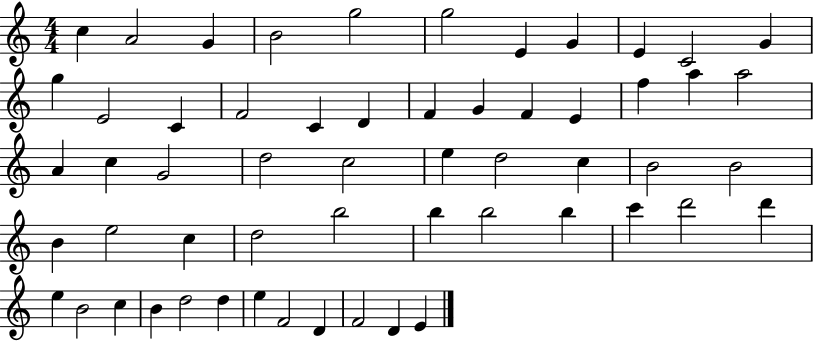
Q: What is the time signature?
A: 4/4